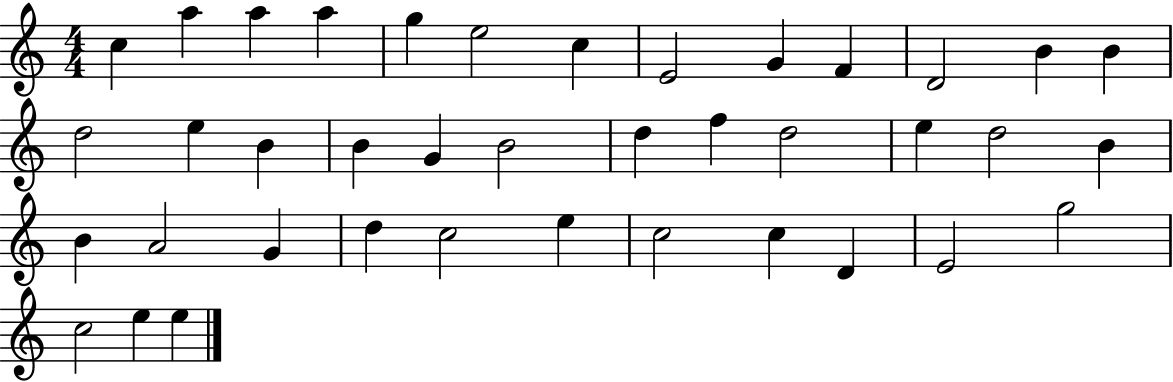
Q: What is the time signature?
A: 4/4